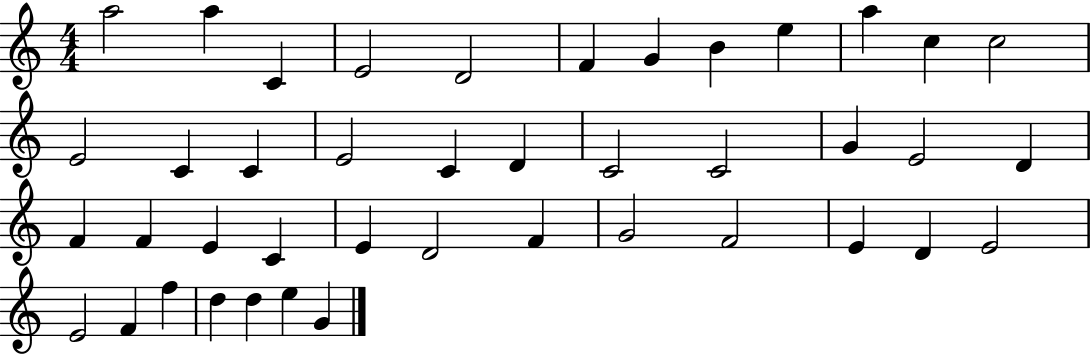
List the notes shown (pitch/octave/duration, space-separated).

A5/h A5/q C4/q E4/h D4/h F4/q G4/q B4/q E5/q A5/q C5/q C5/h E4/h C4/q C4/q E4/h C4/q D4/q C4/h C4/h G4/q E4/h D4/q F4/q F4/q E4/q C4/q E4/q D4/h F4/q G4/h F4/h E4/q D4/q E4/h E4/h F4/q F5/q D5/q D5/q E5/q G4/q